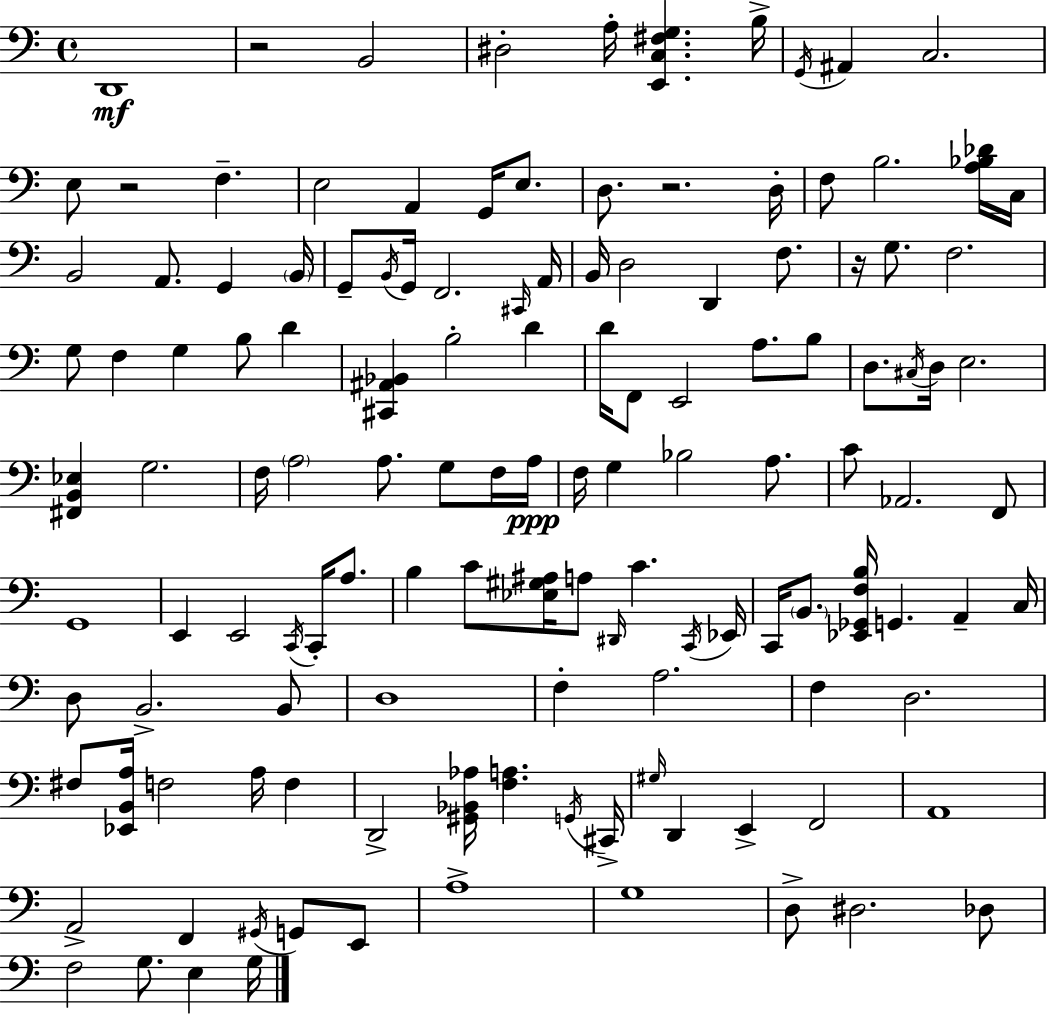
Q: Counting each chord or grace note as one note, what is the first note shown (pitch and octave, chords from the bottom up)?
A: D2